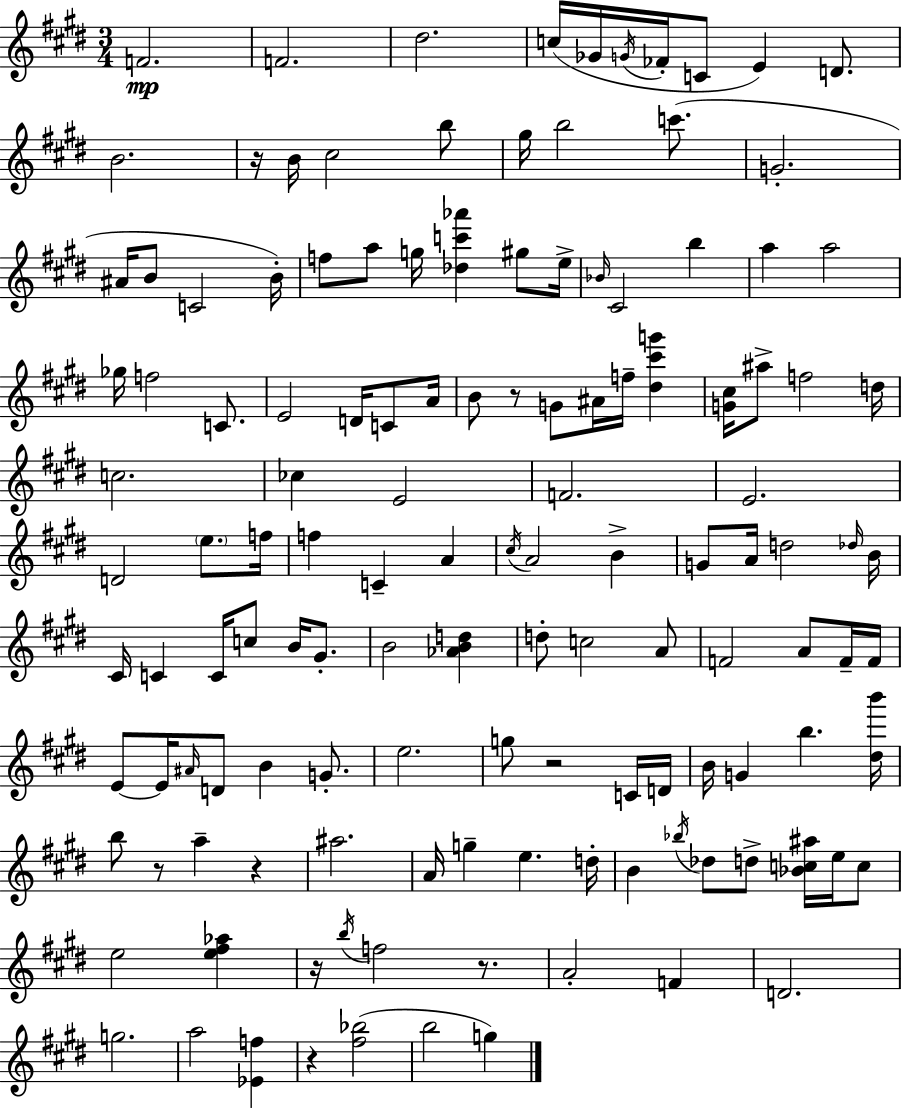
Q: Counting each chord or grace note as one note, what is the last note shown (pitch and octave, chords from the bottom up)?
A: G5